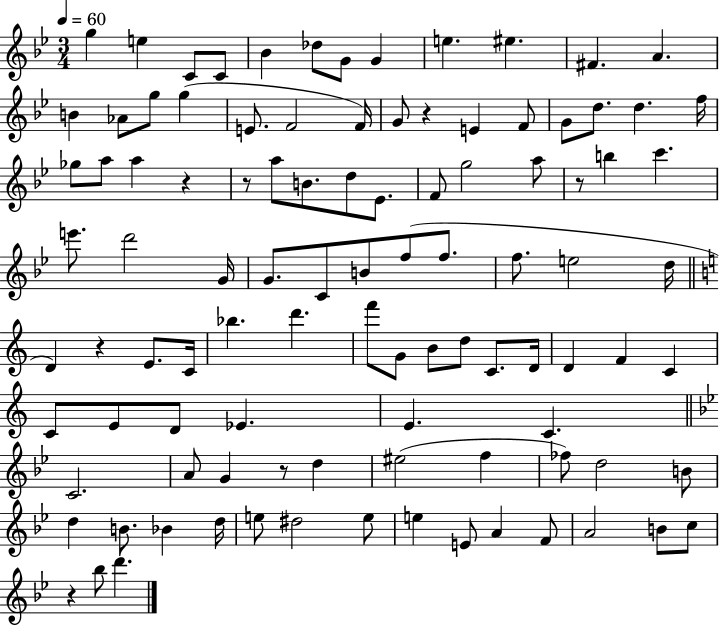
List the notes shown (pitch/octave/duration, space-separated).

G5/q E5/q C4/e C4/e Bb4/q Db5/e G4/e G4/q E5/q. E#5/q. F#4/q. A4/q. B4/q Ab4/e G5/e G5/q E4/e. F4/h F4/s G4/e R/q E4/q F4/e G4/e D5/e. D5/q. F5/s Gb5/e A5/e A5/q R/q R/e A5/e B4/e. D5/e Eb4/e. F4/e G5/h A5/e R/e B5/q C6/q. E6/e. D6/h G4/s G4/e. C4/e B4/e F5/e F5/e. F5/e. E5/h D5/s D4/q R/q E4/e. C4/s Bb5/q. D6/q. F6/e G4/e B4/e D5/e C4/e. D4/s D4/q F4/q C4/q C4/e E4/e D4/e Eb4/q. E4/q. C4/q. C4/h. A4/e G4/q R/e D5/q E#5/h F5/q Fb5/e D5/h B4/e D5/q B4/e. Bb4/q D5/s E5/e D#5/h E5/e E5/q E4/e A4/q F4/e A4/h B4/e C5/e R/q Bb5/e D6/q.